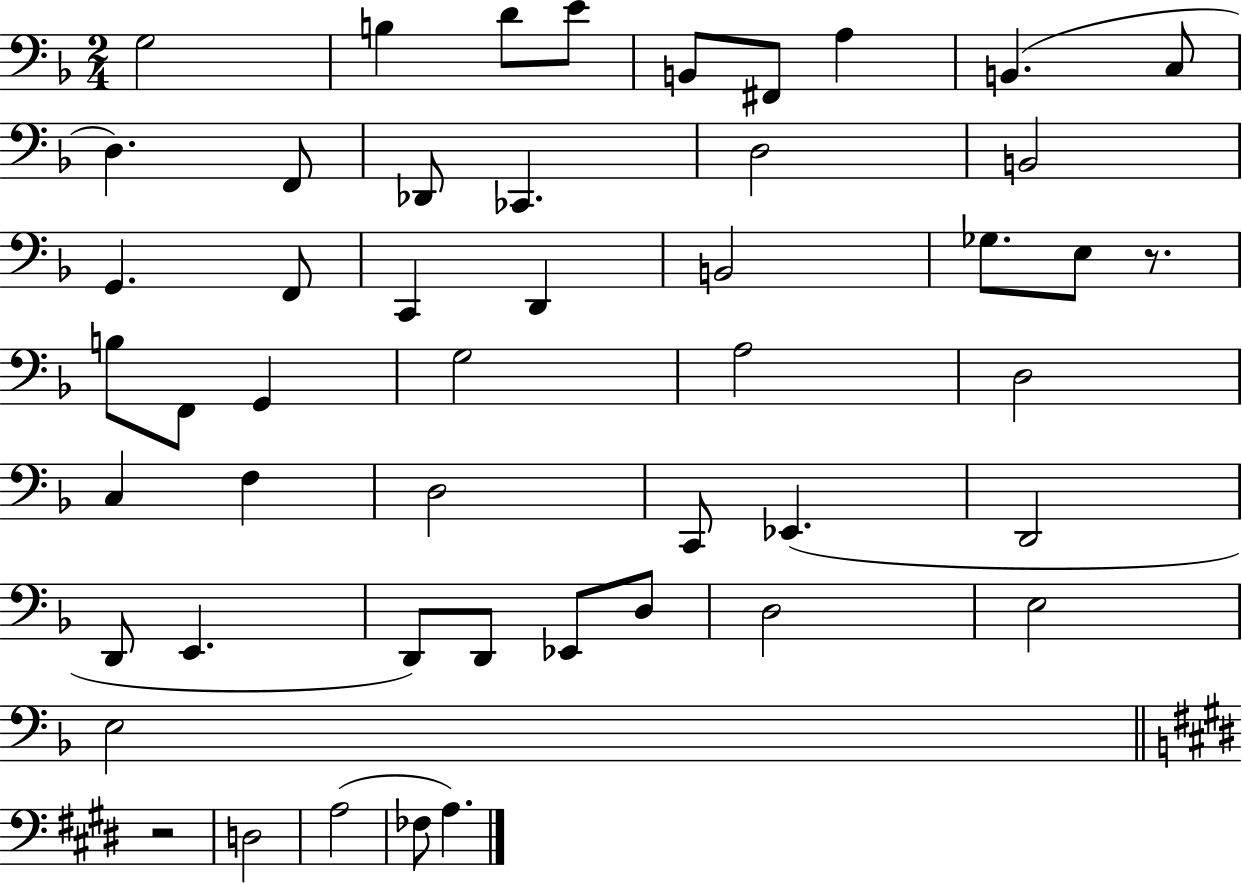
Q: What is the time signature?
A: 2/4